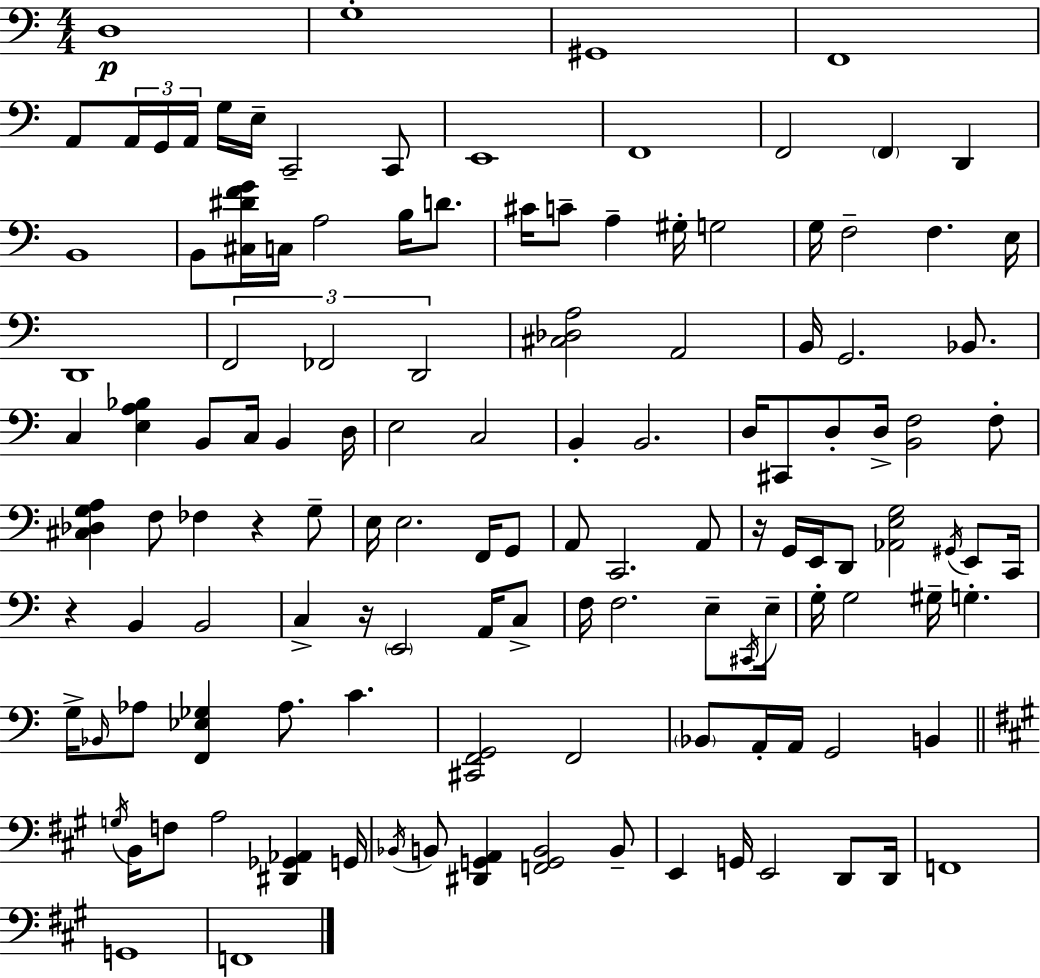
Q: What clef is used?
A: bass